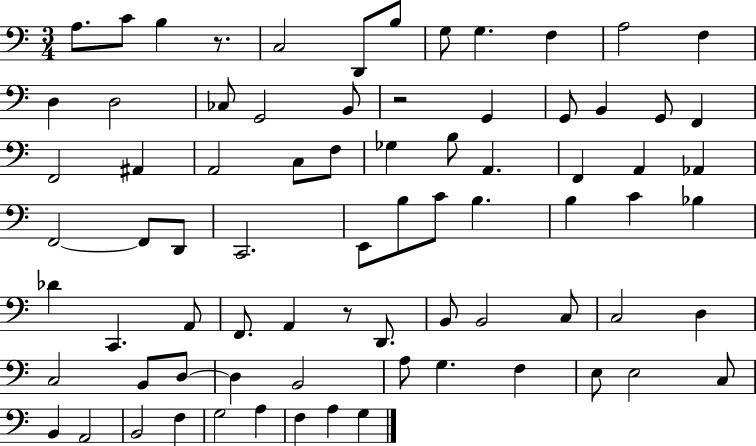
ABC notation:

X:1
T:
M:3/4
L:1/8
K:C clef=bass
A,3/2 C B,2 z3/2 | C,4 D,, B, | G, G,3 F,2 | A,4 F,2 |
D,2 D,4 | _C, G,,4 B,, | z4 G,,2 | G,, B,,2 G,, F,,2 |
F,,4 ^A,,2 | A,,4 C, F, | _G,2 B, A,,3 | F,,2 A,,2 _A,,2 |
F,,4- F,, D,, | C,,6 | E,, B, C B,3 | B,2 C2 _B,2 |
_D2 C,,3 A,, | F,,3/2 A,,2 z D,,3/2 | B,, B,,4 C, | C,4 D,2 |
C,4 B,, D,- | D,2 B,,4 | A, G,3 F,2 | E, E,4 C, |
B,,2 A,,4 | B,,4 F,2 | G,4 A,2 | F,2 A,2 G,2 |]